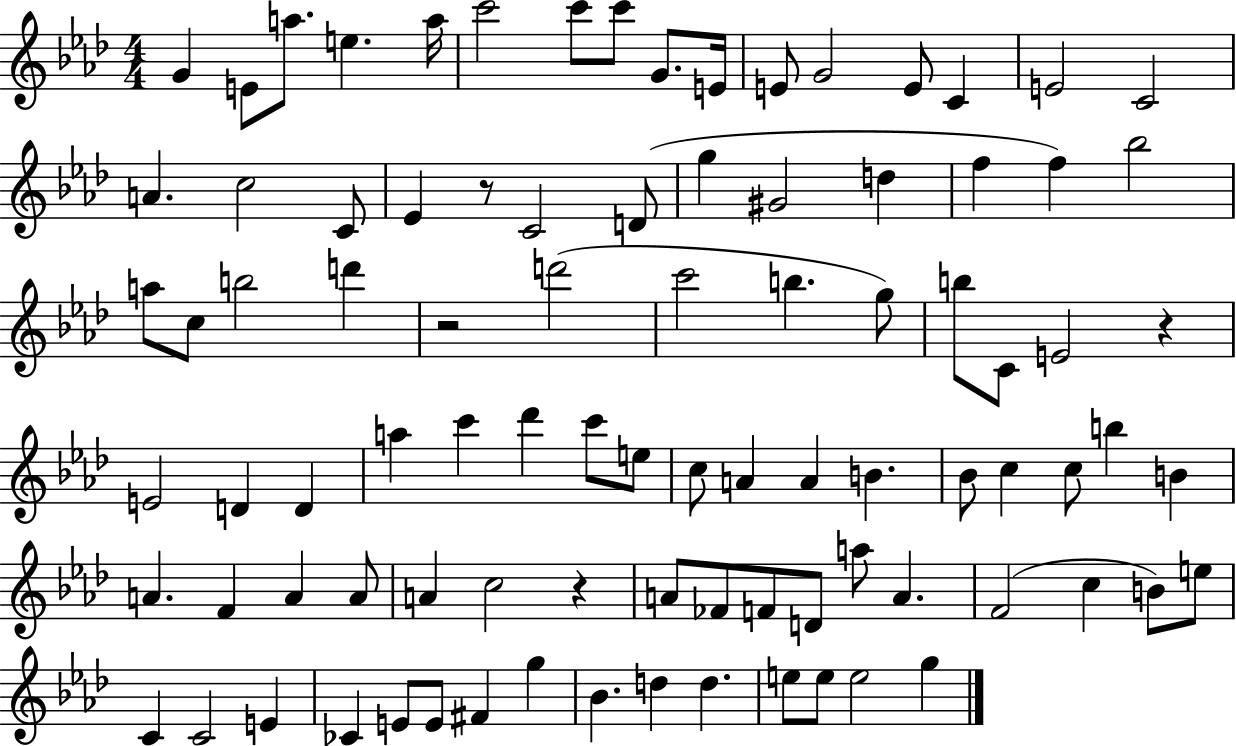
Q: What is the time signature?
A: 4/4